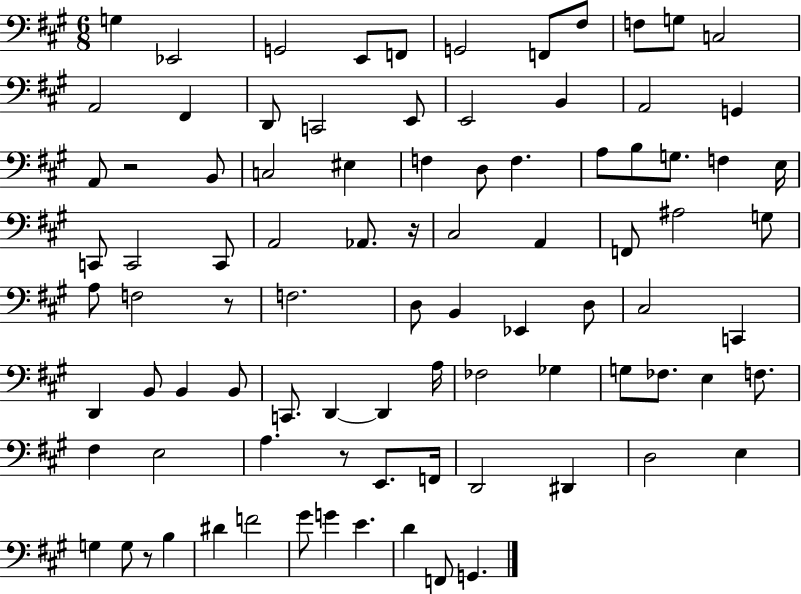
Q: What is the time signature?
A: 6/8